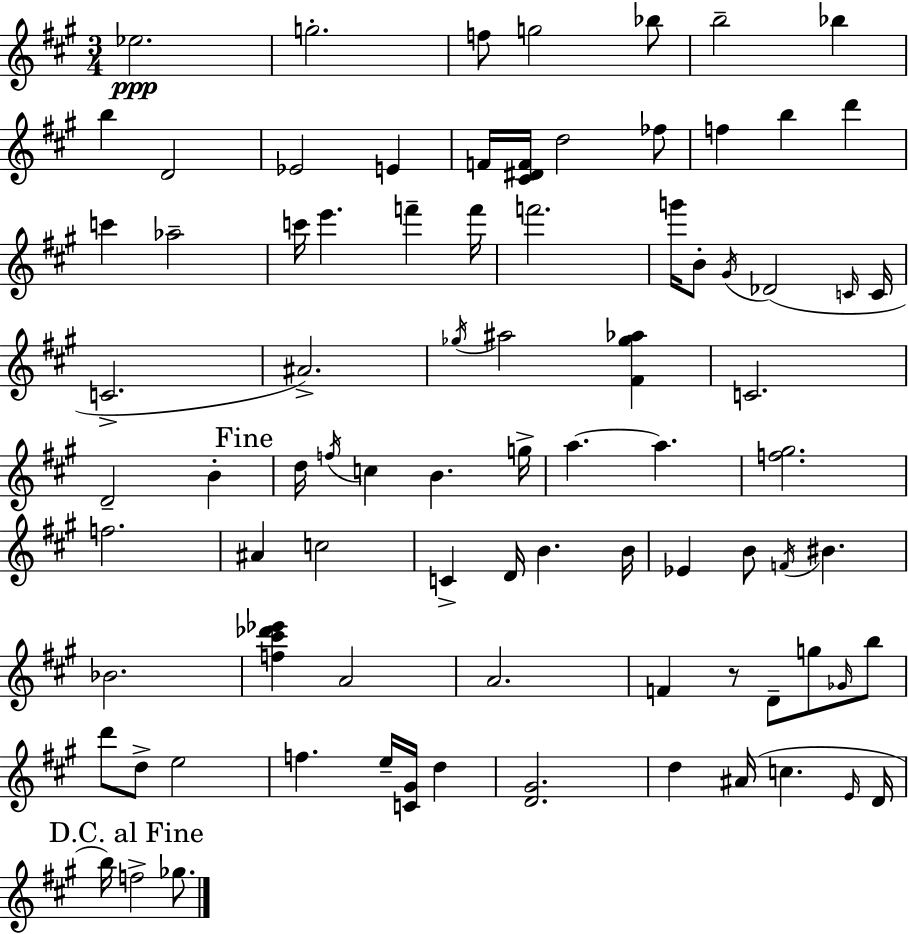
X:1
T:
M:3/4
L:1/8
K:A
!ppp!_e6 | .=g6 | =f =g4 _b | !tenuto!b4 _b2 |
b2 D4 | _E4 =E2 | =F/2 [C^D=F]/2 =d4 _f | =f2 b2 d'2 |
=c'2 !tenuto!_a4 | =c'/2 e'3 !tenuto!=f'2 =f'/2 | =f'6 | =g'/2 .B {/^G/2} (_D4 {=C/2} =C/2 |
!accent!=C6 | !accent!^A6) | {/_g/2} ^a4 [F_g_a]2 | =C6 |
!tenuto!D4 .B2 "^Fine"| d/2 {/=f/2} =c2 B3 !accent!=g/2 | a3- a3 | [=fg]6 |
=f6 | ^A2 =c4 | !accent!=C2 D/2 B3 B/2 | _E2 B {/=F/2} ^B3 |
_B6 | [=fc'_d'_e']2 A4 | A6 | =F2 z !tenuto!D =g {_G/2} b |
d' !accent!d e4 | =f3 !tenuto!e/2 [=CG]/2 d2 | [DG]6 | d2 (^A/2 =c3 {E/2} D/2 |
b/2) !accent!=f4 _g3/2 "^D.C. al Fine"|]